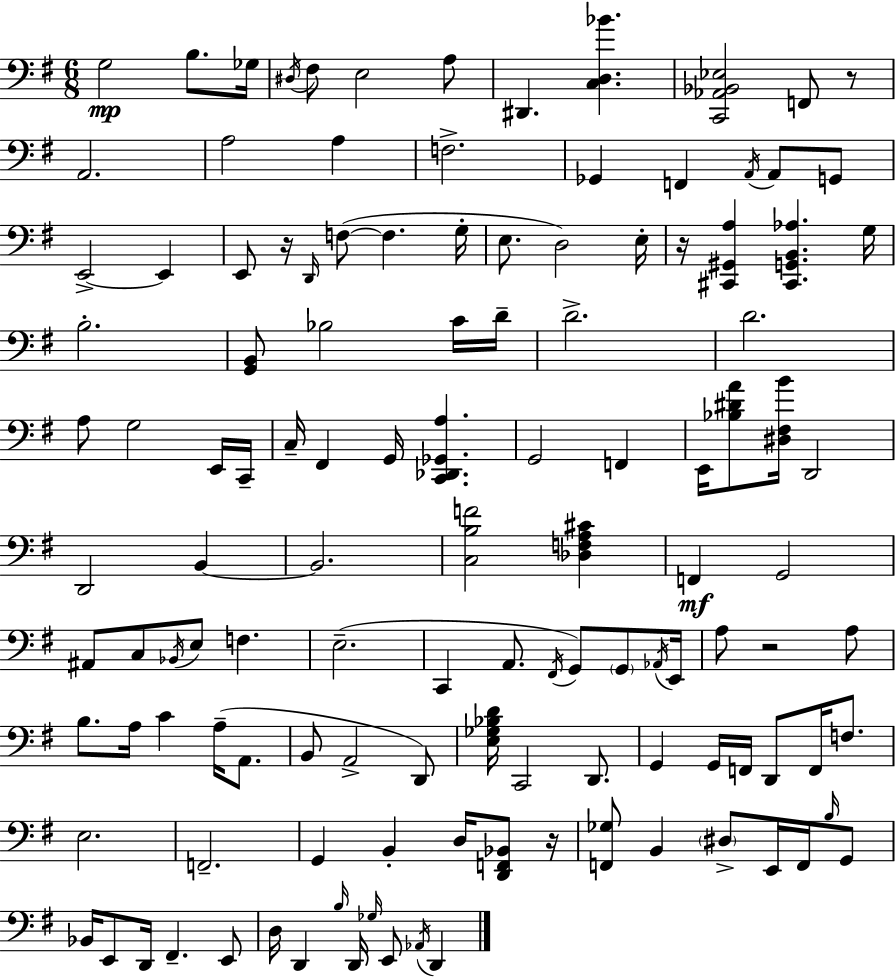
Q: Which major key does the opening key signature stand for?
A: G major